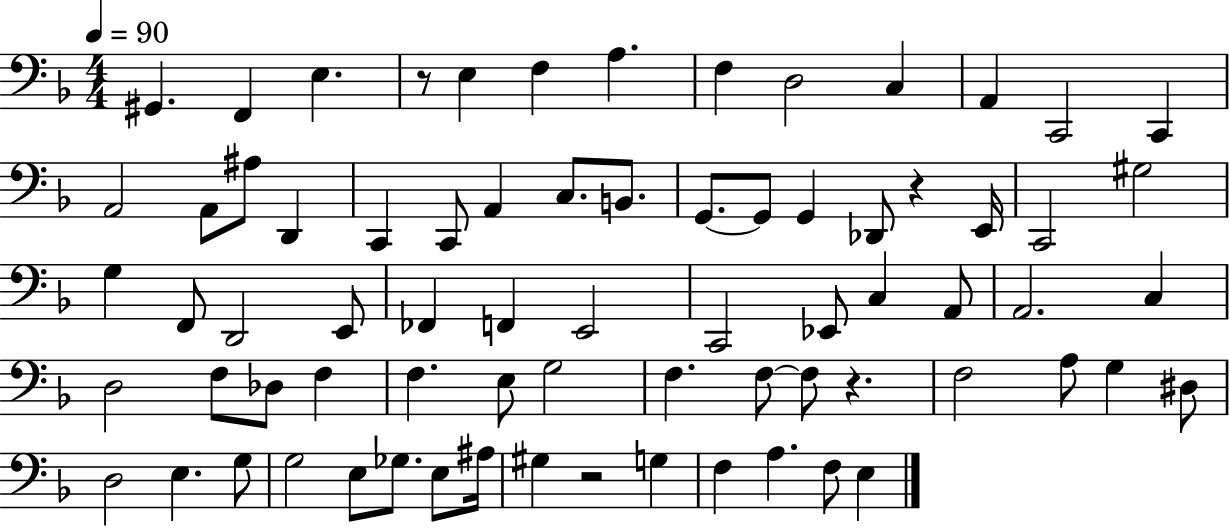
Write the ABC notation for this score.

X:1
T:
M:4/4
L:1/8
Q:1/4=90
K:F clef=bass
^G,,3 F,,2 E,3 | z E,2 F,2 A,3 | F,2 D,4 C,2 | A,,2 C,,4 C,,2 |
A,,4 A,, ^A, D,,2 | C,,2 C,, A,,2 C,3/2 =B,,3/2 | G,,3/2- G,, G,,2 _D,, z2 E,,/2 | C,,4 ^G,4 |
G,2 F,, D,,4 E,, | _F,,2 =F,,2 E,,4 | C,,4 _E,, C,2 A,, | A,,6 C,2 |
D,4 F, _D, F,2 | F,3 E, G,4 | F,3 F,- F, z3 | F,4 A, G,2 ^D, |
D,4 E,3 G, | G,4 E, _G,3/2 E, ^A,/2 | ^G,2 z4 =G,2 | F,2 A,3 F, E,2 |]